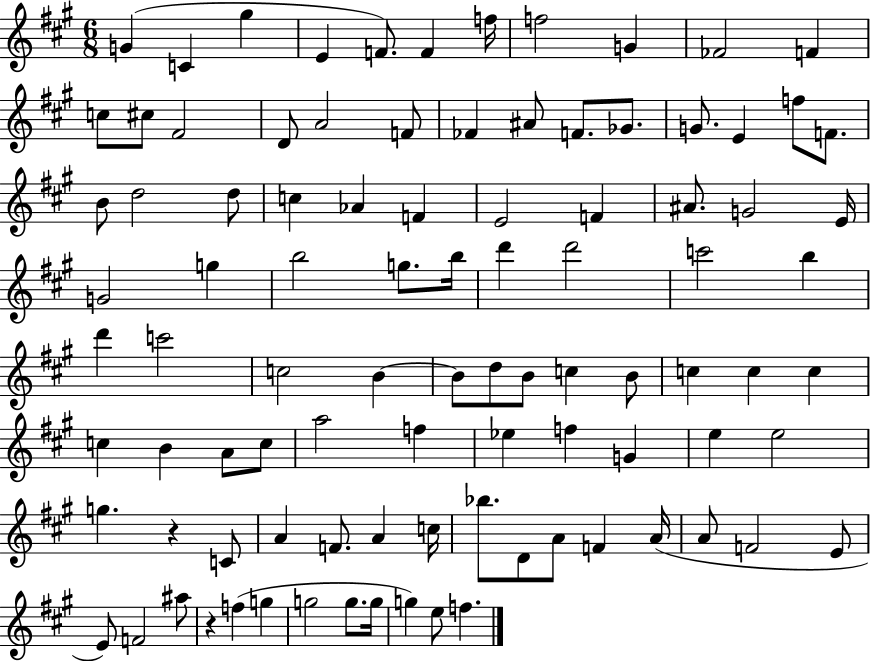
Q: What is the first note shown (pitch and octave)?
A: G4